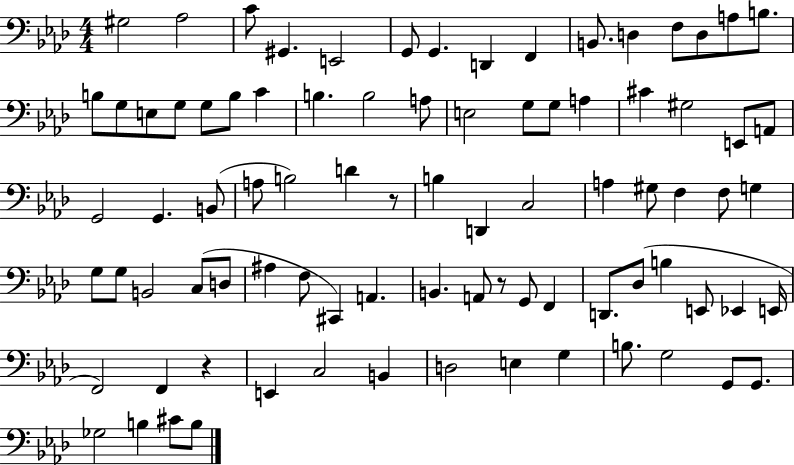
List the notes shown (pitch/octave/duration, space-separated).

G#3/h Ab3/h C4/e G#2/q. E2/h G2/e G2/q. D2/q F2/q B2/e. D3/q F3/e D3/e A3/e B3/e. B3/e G3/e E3/e G3/e G3/e B3/e C4/q B3/q. B3/h A3/e E3/h G3/e G3/e A3/q C#4/q G#3/h E2/e A2/e G2/h G2/q. B2/e A3/e B3/h D4/q R/e B3/q D2/q C3/h A3/q G#3/e F3/q F3/e G3/q G3/e G3/e B2/h C3/e D3/e A#3/q F3/e C#2/q A2/q. B2/q. A2/e R/e G2/e F2/q D2/e. Db3/e B3/q E2/e Eb2/q E2/s F2/h F2/q R/q E2/q C3/h B2/q D3/h E3/q G3/q B3/e. G3/h G2/e G2/e. Gb3/h B3/q C#4/e B3/e